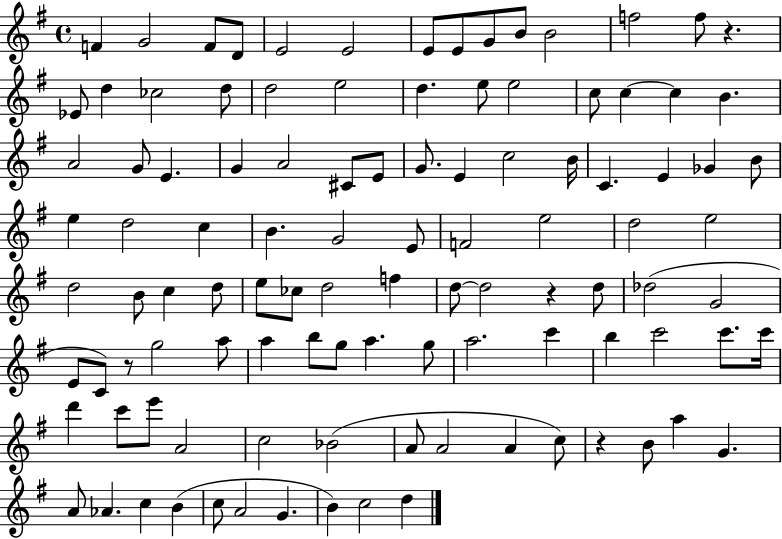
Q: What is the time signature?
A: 4/4